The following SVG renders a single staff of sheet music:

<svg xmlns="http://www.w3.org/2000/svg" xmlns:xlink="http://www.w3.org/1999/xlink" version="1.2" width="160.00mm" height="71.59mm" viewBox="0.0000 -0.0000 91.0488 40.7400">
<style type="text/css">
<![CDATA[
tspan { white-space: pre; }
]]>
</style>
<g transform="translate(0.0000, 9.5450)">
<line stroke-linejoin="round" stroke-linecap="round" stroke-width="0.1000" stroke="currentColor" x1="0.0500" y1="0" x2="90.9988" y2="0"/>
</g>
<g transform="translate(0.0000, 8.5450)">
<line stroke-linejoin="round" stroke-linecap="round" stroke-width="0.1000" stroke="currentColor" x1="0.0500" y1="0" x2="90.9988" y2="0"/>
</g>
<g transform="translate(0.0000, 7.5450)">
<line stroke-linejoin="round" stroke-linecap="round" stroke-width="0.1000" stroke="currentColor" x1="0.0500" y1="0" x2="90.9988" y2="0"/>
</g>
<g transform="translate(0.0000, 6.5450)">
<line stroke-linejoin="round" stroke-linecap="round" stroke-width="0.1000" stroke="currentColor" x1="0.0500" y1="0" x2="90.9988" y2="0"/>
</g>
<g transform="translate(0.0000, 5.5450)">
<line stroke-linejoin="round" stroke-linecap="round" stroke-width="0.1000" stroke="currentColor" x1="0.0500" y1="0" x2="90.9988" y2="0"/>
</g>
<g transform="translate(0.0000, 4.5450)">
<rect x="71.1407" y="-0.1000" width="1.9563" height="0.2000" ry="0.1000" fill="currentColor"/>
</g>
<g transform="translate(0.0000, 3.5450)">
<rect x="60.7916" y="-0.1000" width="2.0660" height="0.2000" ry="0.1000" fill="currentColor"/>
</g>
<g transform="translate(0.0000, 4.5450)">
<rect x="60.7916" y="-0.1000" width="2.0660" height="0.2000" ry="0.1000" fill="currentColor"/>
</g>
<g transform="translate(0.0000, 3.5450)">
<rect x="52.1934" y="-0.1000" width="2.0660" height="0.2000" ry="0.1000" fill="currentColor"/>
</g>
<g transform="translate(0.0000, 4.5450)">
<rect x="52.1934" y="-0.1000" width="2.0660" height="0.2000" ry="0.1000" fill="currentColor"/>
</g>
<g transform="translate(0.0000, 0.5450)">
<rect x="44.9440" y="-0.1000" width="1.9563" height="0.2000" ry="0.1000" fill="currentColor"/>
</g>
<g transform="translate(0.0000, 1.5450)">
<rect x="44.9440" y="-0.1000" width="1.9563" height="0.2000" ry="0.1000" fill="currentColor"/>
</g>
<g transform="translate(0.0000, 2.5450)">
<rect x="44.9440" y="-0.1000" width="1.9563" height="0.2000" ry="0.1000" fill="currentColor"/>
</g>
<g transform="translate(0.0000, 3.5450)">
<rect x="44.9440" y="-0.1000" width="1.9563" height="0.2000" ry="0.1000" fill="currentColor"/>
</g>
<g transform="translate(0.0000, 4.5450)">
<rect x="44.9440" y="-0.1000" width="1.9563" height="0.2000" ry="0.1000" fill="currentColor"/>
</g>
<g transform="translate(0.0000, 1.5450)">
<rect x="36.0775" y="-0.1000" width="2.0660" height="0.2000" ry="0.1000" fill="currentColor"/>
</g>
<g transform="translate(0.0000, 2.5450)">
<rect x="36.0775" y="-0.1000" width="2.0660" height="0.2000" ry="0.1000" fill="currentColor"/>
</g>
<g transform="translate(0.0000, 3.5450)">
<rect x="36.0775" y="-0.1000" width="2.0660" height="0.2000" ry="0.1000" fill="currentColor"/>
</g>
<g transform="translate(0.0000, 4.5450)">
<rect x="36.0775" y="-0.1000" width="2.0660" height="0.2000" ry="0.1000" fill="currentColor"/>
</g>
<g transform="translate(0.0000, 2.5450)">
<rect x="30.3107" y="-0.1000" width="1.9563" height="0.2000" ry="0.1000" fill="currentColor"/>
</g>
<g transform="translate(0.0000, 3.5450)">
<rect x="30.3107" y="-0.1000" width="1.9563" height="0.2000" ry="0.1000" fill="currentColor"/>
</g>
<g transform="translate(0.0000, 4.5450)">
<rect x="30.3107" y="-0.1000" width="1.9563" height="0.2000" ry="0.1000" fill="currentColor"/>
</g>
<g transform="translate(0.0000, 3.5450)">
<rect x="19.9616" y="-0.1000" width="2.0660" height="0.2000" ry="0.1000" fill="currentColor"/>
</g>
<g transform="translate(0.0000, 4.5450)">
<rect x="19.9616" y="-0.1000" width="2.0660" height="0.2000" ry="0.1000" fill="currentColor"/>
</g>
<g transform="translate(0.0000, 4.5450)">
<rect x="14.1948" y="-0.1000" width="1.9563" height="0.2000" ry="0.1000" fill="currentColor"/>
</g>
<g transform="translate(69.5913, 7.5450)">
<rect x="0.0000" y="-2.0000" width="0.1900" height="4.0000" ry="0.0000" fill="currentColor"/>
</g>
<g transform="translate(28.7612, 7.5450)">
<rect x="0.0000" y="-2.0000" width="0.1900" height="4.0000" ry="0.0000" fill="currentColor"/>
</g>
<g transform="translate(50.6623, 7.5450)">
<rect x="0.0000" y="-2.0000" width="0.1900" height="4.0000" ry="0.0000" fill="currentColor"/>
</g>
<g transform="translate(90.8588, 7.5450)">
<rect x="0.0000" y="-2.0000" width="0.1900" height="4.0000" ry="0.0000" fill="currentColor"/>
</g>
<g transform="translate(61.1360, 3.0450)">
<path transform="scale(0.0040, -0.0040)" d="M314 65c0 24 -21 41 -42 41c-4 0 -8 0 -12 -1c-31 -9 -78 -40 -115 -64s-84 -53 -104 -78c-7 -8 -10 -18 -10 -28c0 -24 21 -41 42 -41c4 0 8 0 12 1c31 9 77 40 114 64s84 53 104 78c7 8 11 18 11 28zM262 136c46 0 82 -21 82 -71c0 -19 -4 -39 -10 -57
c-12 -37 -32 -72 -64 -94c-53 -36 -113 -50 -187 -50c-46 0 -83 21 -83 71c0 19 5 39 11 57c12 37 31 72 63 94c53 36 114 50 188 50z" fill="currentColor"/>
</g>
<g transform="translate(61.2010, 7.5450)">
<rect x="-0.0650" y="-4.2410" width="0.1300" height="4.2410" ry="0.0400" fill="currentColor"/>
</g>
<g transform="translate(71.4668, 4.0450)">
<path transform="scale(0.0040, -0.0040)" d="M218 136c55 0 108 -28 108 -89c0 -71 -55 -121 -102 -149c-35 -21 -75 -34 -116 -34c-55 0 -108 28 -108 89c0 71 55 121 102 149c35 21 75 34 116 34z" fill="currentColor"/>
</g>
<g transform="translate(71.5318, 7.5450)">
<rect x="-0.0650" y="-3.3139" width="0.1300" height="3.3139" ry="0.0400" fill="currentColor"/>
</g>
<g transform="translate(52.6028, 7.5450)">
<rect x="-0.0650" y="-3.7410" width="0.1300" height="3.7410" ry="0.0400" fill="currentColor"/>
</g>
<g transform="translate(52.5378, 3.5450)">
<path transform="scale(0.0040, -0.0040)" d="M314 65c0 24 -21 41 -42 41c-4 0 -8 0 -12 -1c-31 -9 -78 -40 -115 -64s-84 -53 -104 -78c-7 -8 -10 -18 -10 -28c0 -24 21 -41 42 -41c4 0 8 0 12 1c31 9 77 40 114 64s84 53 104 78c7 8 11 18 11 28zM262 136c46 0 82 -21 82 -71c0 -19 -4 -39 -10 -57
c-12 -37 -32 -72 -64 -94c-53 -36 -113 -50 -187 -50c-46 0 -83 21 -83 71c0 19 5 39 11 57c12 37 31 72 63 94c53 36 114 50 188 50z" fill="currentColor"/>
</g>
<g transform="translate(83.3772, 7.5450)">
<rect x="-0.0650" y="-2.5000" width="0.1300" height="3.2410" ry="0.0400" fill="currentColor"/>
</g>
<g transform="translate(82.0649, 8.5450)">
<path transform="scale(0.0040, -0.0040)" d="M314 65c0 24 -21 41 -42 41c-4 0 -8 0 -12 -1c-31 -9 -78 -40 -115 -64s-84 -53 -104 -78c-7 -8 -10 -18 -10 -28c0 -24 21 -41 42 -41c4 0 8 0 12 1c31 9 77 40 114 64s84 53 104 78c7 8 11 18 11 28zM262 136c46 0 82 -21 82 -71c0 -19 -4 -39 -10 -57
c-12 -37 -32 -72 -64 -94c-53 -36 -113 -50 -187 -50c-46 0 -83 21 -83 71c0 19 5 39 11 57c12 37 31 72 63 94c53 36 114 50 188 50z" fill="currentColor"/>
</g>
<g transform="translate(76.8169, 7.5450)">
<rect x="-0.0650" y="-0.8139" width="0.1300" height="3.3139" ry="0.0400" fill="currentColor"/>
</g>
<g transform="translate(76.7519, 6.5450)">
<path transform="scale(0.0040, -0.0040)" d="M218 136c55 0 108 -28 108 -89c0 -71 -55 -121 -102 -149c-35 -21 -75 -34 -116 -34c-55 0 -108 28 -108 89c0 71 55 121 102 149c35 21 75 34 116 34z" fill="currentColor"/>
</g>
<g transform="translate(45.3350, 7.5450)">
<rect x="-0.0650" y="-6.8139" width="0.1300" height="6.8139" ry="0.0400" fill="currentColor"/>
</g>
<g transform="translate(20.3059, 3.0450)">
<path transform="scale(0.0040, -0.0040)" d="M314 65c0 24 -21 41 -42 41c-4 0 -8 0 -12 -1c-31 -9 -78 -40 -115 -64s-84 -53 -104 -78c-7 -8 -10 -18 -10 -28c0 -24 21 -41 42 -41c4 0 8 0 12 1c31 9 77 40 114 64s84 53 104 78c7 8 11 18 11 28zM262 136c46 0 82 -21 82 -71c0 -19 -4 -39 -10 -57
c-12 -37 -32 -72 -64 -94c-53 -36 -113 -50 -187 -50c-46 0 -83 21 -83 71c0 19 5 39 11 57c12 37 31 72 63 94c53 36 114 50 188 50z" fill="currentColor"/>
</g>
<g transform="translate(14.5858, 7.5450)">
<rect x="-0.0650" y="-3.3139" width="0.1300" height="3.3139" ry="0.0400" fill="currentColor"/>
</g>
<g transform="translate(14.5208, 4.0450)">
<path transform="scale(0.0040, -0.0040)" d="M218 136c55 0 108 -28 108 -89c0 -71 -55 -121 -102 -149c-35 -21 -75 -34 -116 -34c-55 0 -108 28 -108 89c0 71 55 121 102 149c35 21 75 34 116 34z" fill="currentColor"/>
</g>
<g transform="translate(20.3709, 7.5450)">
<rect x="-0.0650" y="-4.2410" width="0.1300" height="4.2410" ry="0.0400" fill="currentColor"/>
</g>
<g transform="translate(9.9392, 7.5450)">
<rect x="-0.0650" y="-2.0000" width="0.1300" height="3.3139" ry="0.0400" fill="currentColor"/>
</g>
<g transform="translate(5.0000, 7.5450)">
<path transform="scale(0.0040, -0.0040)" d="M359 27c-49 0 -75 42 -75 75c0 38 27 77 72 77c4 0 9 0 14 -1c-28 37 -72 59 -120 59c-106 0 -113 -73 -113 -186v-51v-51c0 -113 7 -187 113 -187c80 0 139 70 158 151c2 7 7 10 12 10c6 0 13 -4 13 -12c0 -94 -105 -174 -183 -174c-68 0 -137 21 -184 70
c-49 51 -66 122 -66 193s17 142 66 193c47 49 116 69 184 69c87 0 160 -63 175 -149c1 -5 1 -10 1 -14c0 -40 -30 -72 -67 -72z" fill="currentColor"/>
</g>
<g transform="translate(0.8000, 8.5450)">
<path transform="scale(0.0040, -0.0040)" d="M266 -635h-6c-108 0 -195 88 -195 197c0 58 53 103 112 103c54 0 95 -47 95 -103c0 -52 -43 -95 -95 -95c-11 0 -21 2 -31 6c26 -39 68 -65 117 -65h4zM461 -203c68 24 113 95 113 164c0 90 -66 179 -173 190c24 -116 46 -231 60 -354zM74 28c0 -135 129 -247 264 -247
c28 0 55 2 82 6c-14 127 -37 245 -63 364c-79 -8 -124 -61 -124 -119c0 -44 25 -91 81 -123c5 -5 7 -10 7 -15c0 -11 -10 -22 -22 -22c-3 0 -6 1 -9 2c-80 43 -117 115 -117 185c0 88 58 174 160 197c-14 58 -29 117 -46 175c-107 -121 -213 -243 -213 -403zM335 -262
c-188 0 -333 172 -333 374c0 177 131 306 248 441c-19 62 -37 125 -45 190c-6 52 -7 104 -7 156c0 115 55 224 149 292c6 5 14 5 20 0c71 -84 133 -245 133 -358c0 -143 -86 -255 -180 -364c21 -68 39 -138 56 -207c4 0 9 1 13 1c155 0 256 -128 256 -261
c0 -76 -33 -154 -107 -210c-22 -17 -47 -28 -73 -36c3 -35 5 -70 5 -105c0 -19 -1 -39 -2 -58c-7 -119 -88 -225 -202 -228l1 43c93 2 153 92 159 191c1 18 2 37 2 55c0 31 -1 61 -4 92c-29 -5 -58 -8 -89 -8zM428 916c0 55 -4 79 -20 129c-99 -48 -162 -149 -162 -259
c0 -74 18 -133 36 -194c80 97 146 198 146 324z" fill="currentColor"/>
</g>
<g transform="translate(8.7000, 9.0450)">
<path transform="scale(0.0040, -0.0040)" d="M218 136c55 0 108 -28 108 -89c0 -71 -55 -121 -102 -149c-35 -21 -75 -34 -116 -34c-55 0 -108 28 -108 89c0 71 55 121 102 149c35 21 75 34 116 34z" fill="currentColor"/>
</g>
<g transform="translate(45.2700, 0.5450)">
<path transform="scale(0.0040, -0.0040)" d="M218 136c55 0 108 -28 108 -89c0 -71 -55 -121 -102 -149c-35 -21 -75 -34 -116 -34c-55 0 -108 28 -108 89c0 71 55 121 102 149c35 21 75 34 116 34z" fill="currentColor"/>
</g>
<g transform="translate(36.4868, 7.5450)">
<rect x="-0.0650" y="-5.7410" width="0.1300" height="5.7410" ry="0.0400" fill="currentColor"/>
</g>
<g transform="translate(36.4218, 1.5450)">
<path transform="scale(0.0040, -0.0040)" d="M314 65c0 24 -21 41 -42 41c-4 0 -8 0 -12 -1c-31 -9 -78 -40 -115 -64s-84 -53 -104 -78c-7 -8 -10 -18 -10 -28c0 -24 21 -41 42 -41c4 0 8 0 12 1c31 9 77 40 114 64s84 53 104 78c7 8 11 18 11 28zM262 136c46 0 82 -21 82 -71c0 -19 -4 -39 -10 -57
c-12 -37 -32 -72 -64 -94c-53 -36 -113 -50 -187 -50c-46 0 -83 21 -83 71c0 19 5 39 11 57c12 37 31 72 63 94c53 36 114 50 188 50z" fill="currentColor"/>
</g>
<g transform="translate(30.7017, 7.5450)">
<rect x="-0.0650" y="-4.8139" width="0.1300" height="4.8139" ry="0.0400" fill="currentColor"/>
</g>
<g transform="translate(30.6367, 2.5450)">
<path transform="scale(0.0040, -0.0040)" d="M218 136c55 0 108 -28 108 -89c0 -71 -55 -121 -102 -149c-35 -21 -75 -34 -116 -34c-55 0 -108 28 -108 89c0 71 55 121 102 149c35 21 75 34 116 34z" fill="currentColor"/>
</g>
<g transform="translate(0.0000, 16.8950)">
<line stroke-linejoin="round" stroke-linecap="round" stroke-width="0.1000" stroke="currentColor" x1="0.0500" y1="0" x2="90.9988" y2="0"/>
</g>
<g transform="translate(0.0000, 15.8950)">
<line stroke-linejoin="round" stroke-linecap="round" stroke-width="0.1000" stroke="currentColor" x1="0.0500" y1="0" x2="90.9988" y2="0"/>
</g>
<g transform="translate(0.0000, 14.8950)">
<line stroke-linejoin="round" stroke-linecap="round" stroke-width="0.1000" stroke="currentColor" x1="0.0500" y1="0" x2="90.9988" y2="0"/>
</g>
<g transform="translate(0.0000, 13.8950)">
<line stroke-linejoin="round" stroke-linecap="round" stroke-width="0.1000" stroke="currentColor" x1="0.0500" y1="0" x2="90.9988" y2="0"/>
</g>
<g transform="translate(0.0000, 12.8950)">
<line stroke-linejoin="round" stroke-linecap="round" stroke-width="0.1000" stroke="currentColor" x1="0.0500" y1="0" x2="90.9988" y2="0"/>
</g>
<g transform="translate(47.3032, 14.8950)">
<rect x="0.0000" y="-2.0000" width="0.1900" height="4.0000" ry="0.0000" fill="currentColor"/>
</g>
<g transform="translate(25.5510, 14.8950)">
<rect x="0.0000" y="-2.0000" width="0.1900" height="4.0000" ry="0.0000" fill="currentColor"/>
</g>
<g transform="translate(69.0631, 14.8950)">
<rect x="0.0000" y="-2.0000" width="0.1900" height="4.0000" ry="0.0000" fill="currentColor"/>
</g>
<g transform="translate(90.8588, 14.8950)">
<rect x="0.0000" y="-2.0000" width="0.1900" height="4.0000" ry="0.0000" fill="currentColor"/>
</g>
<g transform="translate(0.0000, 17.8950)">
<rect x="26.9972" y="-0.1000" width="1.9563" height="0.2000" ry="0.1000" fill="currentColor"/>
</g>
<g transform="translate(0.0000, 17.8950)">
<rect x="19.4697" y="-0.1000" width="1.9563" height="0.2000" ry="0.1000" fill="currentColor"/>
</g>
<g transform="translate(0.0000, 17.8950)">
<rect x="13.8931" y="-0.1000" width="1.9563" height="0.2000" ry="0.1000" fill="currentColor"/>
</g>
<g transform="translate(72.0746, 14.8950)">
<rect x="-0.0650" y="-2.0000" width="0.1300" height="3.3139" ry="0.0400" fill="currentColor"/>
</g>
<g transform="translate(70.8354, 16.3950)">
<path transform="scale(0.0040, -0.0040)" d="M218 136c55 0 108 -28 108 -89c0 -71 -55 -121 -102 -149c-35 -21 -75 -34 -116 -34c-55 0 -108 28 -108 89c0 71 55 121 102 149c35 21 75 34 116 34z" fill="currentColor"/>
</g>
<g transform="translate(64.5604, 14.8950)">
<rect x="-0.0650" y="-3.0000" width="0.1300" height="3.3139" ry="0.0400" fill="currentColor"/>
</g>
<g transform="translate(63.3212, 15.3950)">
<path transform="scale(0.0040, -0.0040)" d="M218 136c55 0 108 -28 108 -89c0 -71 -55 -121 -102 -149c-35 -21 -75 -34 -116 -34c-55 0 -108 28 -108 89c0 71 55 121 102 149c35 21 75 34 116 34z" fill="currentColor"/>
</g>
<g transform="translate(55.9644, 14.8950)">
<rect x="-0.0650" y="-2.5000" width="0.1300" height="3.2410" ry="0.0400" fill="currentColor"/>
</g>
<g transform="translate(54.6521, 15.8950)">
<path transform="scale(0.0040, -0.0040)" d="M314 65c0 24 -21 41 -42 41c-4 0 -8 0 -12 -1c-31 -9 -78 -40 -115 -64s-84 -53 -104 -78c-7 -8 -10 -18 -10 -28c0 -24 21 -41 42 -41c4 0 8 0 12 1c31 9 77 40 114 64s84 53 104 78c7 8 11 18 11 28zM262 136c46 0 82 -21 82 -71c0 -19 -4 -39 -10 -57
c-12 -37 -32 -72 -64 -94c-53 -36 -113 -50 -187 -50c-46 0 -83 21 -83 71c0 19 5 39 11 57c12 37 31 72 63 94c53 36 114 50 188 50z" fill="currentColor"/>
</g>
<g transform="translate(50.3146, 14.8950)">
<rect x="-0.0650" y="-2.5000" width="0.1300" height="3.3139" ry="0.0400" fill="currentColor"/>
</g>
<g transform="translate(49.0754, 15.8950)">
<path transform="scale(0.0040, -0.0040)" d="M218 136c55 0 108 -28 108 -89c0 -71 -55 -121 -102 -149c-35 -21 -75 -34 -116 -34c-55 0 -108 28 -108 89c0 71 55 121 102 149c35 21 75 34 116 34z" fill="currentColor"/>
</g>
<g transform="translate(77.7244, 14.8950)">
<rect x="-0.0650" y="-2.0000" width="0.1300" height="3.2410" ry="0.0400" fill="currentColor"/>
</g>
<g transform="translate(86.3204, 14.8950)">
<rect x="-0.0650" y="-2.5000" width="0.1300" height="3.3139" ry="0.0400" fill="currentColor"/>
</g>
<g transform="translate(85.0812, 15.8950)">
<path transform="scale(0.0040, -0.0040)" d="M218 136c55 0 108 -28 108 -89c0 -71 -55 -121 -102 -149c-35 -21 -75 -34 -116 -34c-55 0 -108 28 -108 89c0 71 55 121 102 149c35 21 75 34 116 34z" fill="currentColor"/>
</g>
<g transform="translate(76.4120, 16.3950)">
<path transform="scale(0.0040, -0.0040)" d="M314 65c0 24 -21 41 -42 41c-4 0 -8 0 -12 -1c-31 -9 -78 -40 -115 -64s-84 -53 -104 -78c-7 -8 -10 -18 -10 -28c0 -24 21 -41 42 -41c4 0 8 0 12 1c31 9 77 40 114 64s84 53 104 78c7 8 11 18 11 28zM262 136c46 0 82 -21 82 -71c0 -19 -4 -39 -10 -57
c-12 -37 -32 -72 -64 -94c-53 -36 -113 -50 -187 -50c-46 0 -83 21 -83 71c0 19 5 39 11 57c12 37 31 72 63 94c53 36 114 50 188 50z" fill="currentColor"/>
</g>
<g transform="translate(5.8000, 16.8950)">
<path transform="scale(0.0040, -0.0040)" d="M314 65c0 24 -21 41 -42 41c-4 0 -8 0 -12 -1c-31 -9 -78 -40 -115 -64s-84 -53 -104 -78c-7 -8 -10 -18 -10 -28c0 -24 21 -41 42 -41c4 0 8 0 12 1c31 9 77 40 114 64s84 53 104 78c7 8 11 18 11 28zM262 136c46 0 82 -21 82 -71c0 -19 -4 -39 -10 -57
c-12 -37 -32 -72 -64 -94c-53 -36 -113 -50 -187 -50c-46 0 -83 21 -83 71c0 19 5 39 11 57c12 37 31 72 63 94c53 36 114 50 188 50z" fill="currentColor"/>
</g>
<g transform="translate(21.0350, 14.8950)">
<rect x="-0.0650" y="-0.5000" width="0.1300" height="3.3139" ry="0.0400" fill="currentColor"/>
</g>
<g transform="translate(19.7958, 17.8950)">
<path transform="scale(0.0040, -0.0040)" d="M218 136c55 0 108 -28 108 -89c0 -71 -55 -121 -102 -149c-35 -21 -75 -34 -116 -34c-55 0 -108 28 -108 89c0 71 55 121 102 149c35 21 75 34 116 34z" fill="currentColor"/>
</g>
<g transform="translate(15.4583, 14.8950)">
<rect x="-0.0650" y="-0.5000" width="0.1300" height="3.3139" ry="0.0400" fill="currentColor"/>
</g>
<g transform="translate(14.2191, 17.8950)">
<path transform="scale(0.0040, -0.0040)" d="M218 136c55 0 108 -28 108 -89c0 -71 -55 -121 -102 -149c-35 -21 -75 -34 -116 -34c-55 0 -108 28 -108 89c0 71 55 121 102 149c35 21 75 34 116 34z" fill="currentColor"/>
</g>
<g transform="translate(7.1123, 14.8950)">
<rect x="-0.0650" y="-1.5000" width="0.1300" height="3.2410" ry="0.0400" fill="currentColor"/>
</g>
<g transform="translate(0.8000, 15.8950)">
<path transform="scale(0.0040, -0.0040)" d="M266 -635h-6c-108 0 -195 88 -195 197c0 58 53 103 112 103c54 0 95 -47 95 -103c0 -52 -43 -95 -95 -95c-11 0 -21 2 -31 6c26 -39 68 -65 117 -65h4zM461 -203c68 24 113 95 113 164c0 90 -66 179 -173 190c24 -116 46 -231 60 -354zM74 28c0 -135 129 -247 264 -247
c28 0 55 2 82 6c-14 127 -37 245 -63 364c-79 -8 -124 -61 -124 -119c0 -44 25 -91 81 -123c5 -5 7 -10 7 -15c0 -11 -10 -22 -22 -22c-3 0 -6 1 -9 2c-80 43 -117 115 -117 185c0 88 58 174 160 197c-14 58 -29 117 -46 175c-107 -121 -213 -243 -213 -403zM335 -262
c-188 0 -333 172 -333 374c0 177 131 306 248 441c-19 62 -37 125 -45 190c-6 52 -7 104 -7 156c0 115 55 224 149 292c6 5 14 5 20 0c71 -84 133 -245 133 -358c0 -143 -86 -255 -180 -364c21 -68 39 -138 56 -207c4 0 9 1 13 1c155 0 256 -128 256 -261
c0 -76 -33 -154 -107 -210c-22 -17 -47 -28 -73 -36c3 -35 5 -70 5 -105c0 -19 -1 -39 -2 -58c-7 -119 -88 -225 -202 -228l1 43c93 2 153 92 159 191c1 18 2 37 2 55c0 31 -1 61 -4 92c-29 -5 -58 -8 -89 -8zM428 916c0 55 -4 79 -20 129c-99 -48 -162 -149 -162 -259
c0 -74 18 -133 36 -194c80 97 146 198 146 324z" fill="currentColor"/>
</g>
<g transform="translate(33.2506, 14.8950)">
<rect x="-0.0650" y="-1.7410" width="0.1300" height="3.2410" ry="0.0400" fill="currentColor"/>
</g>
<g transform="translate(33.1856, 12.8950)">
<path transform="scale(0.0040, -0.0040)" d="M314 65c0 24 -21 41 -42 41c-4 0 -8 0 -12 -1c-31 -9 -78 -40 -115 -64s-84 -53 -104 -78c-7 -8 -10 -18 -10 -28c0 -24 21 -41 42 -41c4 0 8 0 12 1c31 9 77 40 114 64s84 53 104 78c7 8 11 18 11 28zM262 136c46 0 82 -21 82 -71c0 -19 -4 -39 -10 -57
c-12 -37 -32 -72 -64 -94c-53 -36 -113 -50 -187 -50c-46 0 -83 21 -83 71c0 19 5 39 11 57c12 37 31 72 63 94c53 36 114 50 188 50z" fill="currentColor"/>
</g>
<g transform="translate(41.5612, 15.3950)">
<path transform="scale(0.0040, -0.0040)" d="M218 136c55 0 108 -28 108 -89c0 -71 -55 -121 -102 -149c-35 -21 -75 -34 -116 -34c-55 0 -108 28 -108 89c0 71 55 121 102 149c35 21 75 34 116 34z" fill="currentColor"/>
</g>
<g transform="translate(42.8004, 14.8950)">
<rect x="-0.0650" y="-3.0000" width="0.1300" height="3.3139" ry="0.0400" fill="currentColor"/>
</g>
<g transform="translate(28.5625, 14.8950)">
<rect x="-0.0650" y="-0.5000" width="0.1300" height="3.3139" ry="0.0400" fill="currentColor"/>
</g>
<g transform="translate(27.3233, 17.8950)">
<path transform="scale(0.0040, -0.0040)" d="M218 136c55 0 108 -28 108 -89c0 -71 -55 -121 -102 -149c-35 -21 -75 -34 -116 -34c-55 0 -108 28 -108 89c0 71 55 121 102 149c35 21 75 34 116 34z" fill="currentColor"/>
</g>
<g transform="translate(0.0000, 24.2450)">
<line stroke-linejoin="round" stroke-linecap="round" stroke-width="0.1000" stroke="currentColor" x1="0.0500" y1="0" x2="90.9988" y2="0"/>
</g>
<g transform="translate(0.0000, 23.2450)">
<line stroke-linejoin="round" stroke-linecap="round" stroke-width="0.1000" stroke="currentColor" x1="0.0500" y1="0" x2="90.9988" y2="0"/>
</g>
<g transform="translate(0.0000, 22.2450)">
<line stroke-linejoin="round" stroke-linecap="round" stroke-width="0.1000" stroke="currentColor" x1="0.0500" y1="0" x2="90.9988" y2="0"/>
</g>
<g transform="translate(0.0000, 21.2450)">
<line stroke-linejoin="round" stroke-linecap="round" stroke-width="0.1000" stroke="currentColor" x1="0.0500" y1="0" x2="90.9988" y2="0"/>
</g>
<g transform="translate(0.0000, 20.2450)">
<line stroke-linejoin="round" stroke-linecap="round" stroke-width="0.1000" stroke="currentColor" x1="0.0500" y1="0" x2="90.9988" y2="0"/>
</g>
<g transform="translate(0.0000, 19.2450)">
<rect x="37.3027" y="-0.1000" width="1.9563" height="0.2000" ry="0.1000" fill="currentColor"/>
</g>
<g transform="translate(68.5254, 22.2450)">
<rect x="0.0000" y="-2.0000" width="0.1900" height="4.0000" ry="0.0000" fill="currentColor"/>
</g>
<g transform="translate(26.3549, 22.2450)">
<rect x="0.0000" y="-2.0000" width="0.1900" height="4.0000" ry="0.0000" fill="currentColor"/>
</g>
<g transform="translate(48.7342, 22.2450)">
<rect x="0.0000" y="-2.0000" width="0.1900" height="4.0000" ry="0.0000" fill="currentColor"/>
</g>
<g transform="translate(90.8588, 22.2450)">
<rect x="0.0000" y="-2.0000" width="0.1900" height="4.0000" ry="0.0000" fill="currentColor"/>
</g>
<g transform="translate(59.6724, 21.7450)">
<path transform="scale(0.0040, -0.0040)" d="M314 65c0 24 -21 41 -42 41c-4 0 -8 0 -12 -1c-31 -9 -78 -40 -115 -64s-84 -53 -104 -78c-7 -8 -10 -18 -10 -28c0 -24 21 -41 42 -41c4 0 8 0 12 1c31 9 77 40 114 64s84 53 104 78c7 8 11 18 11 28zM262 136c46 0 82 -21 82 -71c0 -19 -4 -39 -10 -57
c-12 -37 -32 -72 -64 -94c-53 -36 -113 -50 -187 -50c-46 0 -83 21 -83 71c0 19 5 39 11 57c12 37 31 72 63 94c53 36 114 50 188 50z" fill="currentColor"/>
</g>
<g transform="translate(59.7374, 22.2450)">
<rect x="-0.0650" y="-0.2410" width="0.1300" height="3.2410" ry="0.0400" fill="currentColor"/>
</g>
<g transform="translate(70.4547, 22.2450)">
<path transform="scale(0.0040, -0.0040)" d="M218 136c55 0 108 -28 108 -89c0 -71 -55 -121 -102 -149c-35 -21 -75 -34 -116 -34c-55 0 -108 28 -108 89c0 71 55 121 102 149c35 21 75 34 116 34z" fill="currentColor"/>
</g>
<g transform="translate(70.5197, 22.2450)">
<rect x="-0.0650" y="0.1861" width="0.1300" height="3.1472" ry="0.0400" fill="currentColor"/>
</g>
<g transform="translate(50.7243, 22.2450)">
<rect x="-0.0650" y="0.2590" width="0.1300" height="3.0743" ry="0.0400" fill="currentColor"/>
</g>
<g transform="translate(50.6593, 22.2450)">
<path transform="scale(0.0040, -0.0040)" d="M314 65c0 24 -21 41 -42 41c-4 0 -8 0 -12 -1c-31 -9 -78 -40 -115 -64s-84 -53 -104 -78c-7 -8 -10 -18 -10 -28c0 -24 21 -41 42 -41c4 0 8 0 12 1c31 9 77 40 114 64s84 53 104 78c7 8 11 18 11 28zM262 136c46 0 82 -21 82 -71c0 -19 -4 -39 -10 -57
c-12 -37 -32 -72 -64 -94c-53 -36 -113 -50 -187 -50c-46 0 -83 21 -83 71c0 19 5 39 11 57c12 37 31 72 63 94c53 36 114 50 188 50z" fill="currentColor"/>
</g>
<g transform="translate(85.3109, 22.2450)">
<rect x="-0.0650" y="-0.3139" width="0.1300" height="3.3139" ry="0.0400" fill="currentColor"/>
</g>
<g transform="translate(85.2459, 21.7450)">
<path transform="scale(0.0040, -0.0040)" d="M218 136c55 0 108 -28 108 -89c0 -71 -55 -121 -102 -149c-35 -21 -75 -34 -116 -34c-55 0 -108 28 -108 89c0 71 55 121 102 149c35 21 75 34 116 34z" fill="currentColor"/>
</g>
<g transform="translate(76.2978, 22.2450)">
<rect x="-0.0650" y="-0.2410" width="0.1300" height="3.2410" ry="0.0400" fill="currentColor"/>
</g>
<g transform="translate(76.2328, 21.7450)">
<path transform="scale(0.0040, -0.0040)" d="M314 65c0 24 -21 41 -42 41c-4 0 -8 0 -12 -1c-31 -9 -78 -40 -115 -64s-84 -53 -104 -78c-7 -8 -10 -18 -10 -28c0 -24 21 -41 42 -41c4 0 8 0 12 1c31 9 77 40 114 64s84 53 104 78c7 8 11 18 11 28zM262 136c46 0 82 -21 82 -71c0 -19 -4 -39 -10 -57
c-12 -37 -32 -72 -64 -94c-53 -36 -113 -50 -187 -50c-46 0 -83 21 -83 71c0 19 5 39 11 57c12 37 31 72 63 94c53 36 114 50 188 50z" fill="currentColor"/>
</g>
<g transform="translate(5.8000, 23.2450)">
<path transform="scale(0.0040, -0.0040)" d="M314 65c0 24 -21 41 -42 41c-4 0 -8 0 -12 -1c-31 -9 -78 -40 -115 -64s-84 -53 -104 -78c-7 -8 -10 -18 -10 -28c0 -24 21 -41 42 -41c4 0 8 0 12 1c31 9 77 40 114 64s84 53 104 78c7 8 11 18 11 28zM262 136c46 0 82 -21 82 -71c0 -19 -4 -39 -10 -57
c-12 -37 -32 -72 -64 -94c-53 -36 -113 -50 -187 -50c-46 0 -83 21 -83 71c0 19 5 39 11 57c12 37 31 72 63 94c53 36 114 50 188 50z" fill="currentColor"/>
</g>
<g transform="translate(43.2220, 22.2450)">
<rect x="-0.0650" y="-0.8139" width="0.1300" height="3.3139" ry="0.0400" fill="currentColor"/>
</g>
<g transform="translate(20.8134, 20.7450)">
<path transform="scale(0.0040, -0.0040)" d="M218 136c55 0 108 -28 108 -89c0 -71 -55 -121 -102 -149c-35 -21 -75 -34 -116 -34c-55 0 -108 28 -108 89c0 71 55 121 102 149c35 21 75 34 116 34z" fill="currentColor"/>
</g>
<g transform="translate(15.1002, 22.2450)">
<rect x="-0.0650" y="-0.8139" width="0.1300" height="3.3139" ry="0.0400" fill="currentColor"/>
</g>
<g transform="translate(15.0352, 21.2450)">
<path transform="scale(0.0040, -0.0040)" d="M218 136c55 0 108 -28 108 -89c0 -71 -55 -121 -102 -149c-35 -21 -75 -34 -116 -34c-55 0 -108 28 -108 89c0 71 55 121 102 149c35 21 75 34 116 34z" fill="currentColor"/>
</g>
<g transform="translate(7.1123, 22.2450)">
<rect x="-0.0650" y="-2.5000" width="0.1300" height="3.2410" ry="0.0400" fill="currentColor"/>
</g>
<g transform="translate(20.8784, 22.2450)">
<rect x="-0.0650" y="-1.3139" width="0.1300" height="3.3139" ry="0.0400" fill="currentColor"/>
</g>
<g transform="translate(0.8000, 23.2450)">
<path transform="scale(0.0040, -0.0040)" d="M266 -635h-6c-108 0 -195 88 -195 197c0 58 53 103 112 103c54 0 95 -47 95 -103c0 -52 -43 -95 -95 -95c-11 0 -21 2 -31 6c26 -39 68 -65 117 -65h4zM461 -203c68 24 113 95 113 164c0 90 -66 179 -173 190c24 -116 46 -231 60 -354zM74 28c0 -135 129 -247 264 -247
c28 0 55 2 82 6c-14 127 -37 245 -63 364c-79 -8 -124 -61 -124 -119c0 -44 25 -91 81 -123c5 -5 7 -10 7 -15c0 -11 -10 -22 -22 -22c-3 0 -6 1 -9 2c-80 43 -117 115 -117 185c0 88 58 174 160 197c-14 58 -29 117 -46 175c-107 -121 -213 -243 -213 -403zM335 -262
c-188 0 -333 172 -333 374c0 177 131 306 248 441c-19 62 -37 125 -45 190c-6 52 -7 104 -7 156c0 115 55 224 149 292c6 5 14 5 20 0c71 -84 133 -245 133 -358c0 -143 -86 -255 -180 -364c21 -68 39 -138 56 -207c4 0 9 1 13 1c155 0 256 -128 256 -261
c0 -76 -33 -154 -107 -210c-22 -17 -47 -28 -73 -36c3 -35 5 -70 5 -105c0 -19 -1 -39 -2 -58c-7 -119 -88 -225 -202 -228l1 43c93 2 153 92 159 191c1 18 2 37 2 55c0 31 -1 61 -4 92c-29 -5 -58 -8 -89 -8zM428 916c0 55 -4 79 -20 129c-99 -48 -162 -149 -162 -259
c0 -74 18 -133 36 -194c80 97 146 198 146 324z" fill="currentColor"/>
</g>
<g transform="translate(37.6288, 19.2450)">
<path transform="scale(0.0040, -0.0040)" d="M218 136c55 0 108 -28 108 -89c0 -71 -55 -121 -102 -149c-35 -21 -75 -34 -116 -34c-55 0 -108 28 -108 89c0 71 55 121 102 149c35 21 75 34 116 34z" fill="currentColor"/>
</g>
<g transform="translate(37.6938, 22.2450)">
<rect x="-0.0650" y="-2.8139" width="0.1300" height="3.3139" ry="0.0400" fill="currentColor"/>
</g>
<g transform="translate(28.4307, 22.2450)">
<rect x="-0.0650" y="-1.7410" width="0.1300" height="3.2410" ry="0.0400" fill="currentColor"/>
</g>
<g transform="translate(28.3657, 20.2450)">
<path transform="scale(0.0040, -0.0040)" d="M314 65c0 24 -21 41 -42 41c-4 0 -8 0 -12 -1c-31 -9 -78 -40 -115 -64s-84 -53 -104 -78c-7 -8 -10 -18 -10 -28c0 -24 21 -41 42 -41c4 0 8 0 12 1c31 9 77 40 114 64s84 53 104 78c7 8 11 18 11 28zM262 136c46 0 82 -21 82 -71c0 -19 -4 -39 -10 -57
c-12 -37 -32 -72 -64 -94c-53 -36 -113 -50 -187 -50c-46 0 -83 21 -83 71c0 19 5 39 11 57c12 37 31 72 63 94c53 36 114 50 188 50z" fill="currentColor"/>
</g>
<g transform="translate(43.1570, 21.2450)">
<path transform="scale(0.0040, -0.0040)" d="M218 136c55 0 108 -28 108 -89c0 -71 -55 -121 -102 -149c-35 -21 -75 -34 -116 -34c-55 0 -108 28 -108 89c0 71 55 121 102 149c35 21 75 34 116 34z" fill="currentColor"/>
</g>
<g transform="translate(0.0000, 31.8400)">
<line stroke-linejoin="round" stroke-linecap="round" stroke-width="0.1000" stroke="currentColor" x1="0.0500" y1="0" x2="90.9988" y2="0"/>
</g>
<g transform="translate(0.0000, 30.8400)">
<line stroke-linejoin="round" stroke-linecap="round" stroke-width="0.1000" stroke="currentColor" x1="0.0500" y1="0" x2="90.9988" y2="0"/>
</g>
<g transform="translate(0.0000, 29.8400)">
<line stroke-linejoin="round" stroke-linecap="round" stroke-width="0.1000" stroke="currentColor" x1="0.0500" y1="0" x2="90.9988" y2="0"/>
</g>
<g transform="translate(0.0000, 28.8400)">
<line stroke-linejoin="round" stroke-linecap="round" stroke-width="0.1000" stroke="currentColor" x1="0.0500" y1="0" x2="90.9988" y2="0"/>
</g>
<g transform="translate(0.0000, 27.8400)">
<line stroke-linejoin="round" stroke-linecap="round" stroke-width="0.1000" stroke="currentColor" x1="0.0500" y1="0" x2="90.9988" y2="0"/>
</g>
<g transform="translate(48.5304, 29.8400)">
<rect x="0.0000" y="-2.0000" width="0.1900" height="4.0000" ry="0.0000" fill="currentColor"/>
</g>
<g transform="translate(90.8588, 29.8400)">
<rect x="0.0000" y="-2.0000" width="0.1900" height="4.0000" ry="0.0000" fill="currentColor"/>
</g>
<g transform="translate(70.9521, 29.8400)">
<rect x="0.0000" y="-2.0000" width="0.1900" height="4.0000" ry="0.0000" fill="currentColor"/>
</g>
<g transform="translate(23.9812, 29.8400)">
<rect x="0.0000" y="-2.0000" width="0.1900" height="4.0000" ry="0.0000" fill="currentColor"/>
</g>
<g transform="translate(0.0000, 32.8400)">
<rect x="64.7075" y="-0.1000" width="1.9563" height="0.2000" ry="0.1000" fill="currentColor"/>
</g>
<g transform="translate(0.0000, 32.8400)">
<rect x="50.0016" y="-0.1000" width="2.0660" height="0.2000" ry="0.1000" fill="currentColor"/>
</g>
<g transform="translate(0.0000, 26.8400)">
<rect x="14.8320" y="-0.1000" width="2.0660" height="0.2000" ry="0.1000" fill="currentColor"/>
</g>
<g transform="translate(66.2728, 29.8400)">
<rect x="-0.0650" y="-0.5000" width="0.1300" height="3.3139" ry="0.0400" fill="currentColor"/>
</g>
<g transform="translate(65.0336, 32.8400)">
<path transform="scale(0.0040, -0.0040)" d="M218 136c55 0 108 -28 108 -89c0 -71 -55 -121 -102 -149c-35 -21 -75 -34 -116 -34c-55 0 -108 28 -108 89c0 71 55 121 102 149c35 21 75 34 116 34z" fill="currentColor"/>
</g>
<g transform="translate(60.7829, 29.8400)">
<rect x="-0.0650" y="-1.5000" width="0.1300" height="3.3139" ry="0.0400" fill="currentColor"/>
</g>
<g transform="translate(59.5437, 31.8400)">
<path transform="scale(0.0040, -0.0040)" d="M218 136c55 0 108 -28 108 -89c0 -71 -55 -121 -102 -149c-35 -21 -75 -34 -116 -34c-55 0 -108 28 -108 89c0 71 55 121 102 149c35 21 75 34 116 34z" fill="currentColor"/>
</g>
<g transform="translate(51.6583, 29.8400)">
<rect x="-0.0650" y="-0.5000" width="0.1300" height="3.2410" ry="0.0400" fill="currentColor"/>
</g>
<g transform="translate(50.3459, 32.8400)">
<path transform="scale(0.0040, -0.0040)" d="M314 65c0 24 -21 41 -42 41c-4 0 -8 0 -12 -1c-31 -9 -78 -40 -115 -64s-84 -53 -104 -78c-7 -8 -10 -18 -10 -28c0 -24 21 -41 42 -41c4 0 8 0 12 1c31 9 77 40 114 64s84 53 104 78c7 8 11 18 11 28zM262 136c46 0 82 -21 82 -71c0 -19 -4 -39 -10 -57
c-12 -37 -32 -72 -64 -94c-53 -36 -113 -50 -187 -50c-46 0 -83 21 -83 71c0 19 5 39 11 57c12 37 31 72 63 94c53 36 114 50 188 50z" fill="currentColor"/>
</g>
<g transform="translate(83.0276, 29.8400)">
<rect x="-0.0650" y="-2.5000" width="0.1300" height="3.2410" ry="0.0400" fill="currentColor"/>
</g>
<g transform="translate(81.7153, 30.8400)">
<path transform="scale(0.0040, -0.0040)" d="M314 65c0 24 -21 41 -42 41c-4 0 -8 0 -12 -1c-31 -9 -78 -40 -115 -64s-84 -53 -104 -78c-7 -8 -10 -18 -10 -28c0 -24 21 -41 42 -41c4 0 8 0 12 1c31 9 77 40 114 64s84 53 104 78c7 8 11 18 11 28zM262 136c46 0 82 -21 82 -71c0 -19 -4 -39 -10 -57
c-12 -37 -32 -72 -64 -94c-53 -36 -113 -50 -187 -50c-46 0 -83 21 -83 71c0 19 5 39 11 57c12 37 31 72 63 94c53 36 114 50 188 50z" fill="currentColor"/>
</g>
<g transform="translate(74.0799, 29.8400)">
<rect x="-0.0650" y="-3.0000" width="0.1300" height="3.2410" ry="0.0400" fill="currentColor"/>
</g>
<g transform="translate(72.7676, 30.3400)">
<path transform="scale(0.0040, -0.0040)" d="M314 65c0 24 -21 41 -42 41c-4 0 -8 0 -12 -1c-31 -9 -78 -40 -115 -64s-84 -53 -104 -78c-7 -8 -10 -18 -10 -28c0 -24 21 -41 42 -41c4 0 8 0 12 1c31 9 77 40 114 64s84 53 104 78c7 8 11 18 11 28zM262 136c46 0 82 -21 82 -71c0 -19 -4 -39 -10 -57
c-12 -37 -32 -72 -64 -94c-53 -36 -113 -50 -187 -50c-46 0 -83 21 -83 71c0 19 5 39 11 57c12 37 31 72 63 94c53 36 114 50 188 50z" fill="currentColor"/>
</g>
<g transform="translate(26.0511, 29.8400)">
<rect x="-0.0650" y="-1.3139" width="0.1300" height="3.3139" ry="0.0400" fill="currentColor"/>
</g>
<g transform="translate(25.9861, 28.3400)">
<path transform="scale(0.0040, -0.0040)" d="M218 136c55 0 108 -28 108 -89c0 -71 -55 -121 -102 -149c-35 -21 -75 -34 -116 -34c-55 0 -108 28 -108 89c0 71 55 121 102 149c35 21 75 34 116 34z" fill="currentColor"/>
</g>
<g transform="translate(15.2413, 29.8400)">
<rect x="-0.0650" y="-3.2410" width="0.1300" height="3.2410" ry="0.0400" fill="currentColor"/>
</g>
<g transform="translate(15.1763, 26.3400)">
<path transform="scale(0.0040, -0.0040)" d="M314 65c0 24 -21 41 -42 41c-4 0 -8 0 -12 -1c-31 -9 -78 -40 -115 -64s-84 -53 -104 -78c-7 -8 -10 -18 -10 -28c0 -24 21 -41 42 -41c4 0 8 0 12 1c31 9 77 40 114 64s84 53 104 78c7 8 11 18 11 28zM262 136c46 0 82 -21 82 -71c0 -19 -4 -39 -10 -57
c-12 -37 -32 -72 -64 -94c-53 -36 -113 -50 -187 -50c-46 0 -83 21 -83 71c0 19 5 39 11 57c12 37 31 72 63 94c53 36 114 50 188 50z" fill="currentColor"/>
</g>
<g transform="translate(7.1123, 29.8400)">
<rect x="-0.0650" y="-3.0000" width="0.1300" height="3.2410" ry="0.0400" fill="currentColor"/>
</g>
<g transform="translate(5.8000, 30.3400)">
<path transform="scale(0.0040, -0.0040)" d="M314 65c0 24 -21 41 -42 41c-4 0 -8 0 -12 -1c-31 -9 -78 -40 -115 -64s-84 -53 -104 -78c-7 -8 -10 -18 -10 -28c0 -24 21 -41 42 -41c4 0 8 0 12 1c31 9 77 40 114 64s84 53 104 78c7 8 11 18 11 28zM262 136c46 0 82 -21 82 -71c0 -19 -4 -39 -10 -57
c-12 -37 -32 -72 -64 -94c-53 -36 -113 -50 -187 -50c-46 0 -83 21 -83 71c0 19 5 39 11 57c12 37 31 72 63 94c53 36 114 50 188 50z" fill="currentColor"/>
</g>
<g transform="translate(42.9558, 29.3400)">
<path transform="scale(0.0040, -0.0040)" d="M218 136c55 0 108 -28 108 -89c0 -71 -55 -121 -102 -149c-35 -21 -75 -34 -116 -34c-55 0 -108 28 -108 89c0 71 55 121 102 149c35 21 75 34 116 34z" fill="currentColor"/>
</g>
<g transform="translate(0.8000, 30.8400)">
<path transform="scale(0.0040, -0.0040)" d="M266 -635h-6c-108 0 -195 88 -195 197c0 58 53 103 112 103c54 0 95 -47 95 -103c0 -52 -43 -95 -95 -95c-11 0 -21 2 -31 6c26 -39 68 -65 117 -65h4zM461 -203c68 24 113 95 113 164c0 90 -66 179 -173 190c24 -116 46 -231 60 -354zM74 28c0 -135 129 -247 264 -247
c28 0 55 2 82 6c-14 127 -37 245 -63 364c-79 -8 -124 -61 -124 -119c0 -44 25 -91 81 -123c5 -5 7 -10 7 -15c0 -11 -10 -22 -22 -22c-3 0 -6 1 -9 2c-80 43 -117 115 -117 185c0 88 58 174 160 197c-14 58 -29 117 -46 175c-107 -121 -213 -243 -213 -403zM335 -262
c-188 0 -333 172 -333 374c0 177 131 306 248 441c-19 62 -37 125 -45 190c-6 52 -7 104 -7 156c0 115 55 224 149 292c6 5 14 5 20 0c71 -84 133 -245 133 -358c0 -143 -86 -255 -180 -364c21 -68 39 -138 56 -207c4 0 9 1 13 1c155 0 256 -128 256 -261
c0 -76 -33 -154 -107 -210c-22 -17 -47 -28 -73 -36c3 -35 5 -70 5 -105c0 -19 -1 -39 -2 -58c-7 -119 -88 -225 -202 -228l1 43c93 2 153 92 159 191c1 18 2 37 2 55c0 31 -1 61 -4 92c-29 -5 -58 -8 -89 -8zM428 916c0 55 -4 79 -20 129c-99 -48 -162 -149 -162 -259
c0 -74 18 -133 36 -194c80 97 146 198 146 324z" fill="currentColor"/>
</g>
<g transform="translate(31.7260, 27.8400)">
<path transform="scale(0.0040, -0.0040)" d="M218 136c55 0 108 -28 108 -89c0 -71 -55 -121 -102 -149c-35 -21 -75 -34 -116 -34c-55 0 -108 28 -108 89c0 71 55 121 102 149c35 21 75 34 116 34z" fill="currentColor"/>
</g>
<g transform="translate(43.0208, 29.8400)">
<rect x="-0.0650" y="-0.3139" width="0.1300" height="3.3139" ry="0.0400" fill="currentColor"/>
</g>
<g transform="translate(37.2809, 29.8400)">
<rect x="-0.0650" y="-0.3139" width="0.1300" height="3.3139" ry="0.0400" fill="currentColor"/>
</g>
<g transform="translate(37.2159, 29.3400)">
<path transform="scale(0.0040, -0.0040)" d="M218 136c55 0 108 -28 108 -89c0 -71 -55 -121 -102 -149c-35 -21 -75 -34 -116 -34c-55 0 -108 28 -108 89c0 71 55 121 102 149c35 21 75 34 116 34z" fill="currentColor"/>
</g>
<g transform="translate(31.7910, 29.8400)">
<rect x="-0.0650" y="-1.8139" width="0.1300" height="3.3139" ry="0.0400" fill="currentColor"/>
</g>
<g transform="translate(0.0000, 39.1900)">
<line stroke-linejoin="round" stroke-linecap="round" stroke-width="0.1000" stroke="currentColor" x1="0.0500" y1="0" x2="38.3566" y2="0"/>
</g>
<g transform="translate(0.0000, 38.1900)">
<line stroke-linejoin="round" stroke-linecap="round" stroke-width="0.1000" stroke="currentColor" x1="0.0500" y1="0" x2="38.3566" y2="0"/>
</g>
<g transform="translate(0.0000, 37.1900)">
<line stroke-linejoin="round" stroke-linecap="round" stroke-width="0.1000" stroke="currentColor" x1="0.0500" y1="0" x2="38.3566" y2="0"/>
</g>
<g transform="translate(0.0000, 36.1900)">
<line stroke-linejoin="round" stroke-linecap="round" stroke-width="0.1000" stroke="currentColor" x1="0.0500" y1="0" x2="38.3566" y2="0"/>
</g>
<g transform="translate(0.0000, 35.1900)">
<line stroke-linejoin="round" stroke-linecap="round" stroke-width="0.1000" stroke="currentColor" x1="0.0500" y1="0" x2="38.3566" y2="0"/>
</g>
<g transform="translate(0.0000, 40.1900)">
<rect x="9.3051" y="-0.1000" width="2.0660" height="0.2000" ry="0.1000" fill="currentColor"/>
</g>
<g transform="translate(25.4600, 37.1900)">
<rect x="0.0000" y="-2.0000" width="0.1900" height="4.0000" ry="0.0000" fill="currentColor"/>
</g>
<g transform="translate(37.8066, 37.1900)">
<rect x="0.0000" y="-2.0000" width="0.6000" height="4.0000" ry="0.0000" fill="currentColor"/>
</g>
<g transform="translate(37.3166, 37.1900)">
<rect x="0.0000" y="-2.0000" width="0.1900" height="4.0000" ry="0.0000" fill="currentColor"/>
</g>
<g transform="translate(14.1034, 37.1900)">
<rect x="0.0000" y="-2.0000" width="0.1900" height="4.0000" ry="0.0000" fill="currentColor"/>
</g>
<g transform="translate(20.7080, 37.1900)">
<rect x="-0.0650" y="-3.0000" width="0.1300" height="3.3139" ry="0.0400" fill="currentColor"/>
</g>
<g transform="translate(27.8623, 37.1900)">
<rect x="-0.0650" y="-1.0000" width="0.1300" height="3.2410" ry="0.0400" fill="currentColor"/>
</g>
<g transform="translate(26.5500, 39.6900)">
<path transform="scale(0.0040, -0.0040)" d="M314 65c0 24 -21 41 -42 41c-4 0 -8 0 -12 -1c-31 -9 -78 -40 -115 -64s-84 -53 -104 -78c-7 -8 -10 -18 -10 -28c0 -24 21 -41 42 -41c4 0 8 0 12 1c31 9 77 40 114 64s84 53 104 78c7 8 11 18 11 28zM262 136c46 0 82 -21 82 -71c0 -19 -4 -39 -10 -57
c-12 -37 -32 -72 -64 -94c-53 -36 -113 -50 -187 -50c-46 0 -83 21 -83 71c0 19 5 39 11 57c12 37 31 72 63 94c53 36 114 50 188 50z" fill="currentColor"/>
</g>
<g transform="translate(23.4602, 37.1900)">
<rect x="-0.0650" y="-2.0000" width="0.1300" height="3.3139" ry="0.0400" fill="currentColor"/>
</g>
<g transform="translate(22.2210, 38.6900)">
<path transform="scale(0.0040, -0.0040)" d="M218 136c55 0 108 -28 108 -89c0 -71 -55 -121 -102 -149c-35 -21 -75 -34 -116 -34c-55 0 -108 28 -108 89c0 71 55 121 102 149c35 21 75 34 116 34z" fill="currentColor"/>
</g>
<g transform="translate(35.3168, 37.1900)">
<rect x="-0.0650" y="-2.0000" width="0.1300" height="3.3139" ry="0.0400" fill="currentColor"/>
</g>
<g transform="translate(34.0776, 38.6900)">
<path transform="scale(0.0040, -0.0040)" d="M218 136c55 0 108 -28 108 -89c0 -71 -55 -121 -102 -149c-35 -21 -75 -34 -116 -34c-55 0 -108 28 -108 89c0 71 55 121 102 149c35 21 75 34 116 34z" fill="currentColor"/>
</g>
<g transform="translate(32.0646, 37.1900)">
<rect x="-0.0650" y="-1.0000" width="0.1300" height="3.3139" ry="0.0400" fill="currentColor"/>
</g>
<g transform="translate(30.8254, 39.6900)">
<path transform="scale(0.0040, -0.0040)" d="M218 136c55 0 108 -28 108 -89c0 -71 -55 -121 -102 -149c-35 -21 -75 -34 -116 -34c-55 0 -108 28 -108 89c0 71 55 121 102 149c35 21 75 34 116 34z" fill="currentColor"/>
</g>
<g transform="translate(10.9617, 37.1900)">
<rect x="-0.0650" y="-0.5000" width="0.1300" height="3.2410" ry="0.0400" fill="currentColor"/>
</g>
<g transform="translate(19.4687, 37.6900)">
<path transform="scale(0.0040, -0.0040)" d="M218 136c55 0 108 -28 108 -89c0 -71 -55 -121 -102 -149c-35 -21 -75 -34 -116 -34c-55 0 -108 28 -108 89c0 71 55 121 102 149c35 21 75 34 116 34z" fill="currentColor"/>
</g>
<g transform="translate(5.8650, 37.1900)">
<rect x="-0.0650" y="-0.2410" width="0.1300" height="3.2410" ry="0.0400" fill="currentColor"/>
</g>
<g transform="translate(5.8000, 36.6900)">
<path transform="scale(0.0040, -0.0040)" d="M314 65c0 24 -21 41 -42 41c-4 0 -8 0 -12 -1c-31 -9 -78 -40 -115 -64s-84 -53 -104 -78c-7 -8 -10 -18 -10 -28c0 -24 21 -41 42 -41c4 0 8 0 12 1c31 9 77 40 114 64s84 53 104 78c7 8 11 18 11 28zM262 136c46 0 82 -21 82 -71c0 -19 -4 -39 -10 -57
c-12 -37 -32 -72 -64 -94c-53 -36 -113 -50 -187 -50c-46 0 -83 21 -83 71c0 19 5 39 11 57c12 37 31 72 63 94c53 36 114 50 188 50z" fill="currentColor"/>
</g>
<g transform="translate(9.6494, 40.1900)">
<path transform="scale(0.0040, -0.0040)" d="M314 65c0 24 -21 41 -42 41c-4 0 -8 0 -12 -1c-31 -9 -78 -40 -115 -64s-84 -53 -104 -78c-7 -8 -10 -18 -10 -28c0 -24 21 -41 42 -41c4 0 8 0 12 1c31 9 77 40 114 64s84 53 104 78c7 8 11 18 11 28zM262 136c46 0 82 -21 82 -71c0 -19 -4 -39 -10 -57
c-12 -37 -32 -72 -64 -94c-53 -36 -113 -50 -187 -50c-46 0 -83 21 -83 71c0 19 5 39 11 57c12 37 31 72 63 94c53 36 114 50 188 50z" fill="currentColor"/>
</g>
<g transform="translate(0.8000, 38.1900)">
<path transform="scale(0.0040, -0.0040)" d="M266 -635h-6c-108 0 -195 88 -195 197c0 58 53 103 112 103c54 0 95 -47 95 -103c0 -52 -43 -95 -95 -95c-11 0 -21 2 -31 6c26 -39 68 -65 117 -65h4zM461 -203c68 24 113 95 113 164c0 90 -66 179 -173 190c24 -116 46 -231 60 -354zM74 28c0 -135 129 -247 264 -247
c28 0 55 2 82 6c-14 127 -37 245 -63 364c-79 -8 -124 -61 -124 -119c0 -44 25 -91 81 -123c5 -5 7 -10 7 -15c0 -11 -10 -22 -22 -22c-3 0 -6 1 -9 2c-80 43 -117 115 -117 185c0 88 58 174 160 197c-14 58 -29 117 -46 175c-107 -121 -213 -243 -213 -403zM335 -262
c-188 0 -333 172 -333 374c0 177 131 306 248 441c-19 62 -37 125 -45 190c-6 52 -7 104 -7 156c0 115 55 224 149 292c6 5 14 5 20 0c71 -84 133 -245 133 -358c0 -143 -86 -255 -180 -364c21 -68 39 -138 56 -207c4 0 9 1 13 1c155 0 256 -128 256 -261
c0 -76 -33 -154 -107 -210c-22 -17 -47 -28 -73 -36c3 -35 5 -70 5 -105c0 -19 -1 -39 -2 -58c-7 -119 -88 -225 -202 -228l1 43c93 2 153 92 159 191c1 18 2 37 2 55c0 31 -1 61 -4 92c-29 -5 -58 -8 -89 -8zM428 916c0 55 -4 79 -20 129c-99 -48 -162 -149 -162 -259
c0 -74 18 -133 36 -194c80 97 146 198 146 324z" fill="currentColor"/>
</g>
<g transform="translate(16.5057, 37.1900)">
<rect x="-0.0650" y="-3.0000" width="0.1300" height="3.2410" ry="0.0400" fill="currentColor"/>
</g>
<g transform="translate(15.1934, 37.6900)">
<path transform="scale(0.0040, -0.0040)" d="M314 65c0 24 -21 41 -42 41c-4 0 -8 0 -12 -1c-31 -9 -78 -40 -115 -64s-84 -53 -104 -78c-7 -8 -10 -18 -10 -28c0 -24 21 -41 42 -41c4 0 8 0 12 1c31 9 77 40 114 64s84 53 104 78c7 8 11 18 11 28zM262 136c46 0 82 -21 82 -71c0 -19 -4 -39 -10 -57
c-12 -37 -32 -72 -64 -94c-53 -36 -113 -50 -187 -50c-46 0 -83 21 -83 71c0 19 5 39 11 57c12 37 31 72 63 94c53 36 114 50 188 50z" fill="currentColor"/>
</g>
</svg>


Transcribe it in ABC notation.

X:1
T:
M:C
L:1/8
K:C
F2 b2 d'4 | e'2 g'4 b'2 | c'4 d'4 | b2 d2 G4 |
E4 C2 C2 | C2 f4 A2 | G2 G4 A2 | F2 F4 G2 |
G4 d2 e2 | f4 a2 d2 | B4 c4 | B2 c4 c2 |
A4 b4 | e2 f2 c2 c2 | C4 E2 C2 | A4 G4 |
c4 C4 | A4 A2 F2 | D4 D2 F2 |]